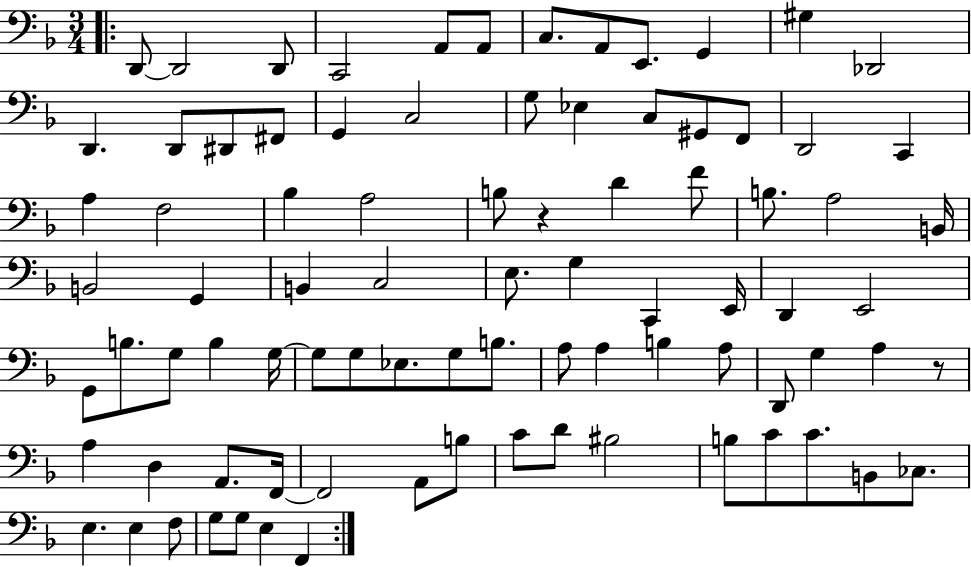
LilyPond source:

{
  \clef bass
  \numericTimeSignature
  \time 3/4
  \key f \major
  \repeat volta 2 { \bar ".|:" d,8~ d,2 d,8 | c,2 a,8 a,8 | c8. a,8 e,8. g,4 | gis4 des,2 | \break d,4. d,8 dis,8 fis,8 | g,4 c2 | g8 ees4 c8 gis,8 f,8 | d,2 c,4 | \break a4 f2 | bes4 a2 | b8 r4 d'4 f'8 | b8. a2 b,16 | \break b,2 g,4 | b,4 c2 | e8. g4 c,4 e,16 | d,4 e,2 | \break g,8 b8. g8 b4 g16~ | g8 g8 ees8. g8 b8. | a8 a4 b4 a8 | d,8 g4 a4 r8 | \break a4 d4 a,8. f,16~ | f,2 a,8 b8 | c'8 d'8 bis2 | b8 c'8 c'8. b,8 ces8. | \break e4. e4 f8 | g8 g8 e4 f,4 | }
}